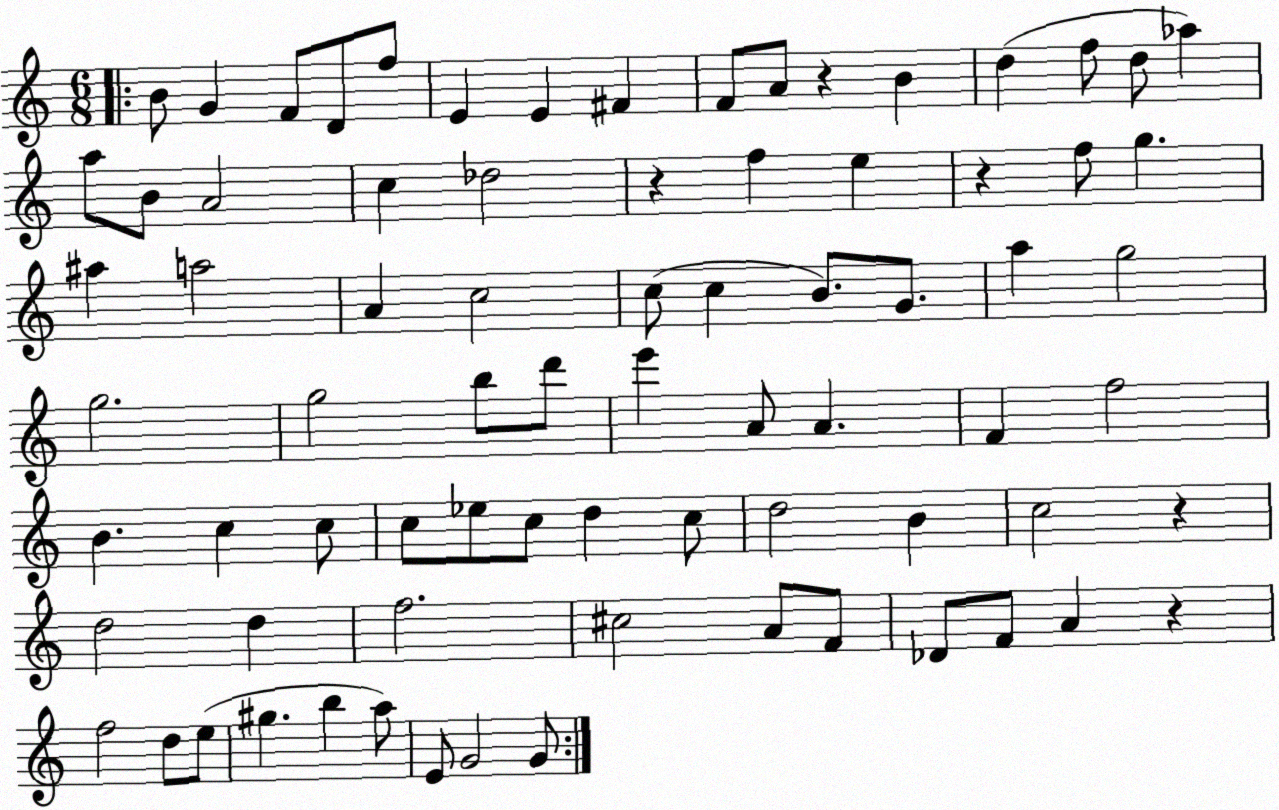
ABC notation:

X:1
T:
M:6/8
L:1/8
K:C
|: B G2 F D f | E2 E2 ^F2 | F A z2 B2 | (d2 f d _a2) |
a B A4 | c2 _d4 | z2 f2 e2 | z2 f g3 |
^a2 =a4 | A2 c4 | (c c2 B3/2) G3/2 | a2 g4 |
g6 | g4 b d' | e'2 A A3 | F2 f4 |
B3 c2 c | c _e c d2 c | d4 B2 | c4 z2 |
d4 d2 | f6 | ^c4 A F | _D F A2 z2 |
f4 d (e | ^g3 b2 a) | E G4 G :|